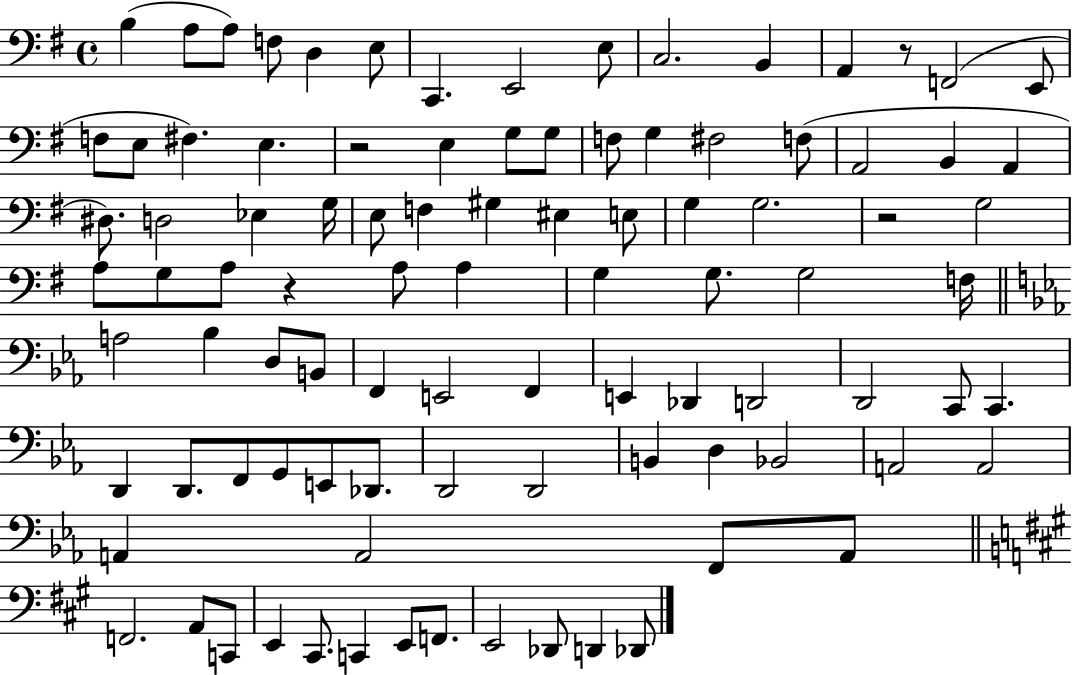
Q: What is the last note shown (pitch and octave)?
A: Db2